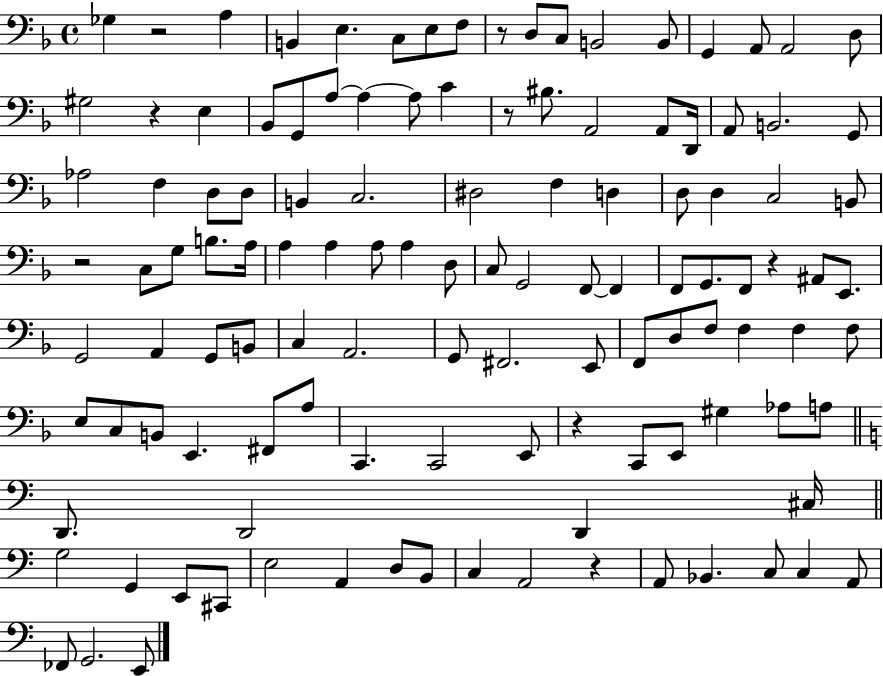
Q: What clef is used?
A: bass